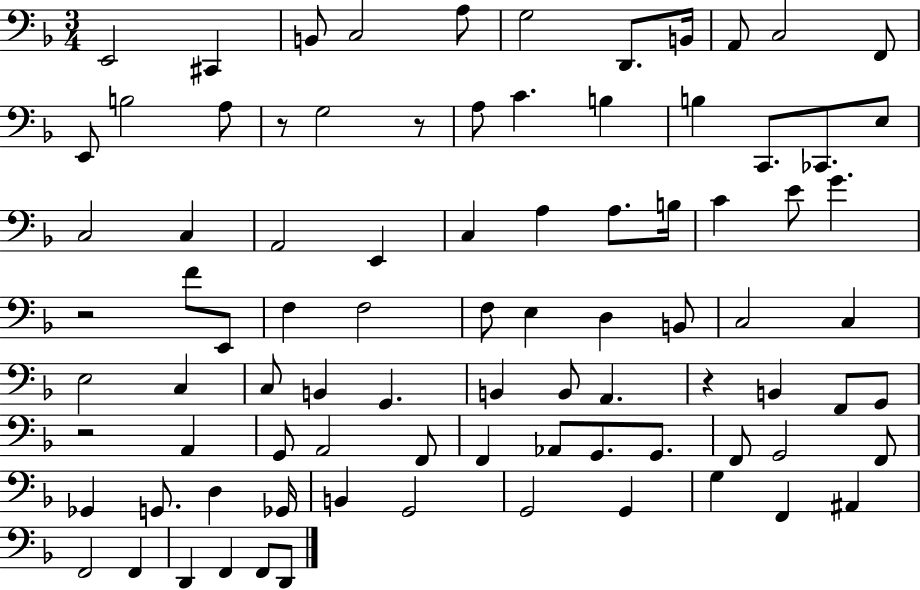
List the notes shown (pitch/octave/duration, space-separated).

E2/h C#2/q B2/e C3/h A3/e G3/h D2/e. B2/s A2/e C3/h F2/e E2/e B3/h A3/e R/e G3/h R/e A3/e C4/q. B3/q B3/q C2/e. Cb2/e. E3/e C3/h C3/q A2/h E2/q C3/q A3/q A3/e. B3/s C4/q E4/e G4/q. R/h F4/e E2/e F3/q F3/h F3/e E3/q D3/q B2/e C3/h C3/q E3/h C3/q C3/e B2/q G2/q. B2/q B2/e A2/q. R/q B2/q F2/e G2/e R/h A2/q G2/e A2/h F2/e F2/q Ab2/e G2/e. G2/e. F2/e G2/h F2/e Gb2/q G2/e. D3/q Gb2/s B2/q G2/h G2/h G2/q G3/q F2/q A#2/q F2/h F2/q D2/q F2/q F2/e D2/e